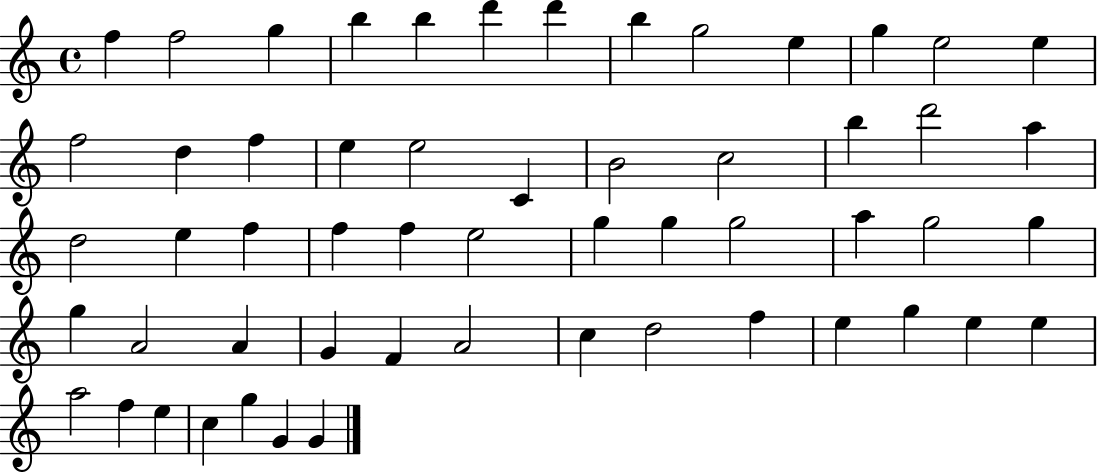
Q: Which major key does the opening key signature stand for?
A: C major